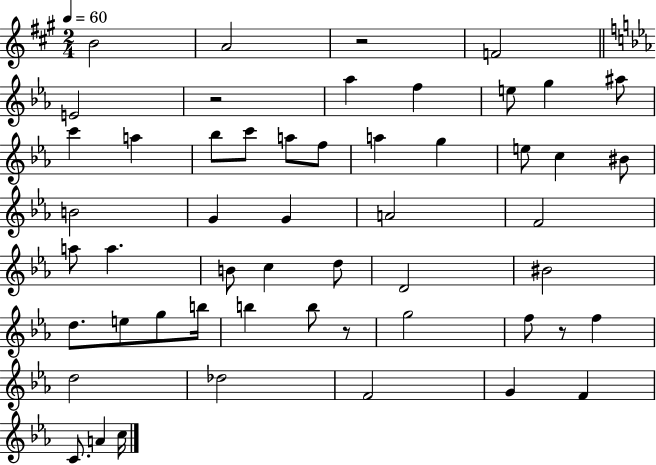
X:1
T:
M:2/4
L:1/8
Q:1/4=60
K:A
B4 | A4 | z4 | =F4 ||
K:Eb
=E4 | z4 | a2 f2 | =e g2 ^a |
c'2 =a2 | b c' =a f | =a2 g2 | =e c2 ^B |
=B4 | G2 G2 | =A4 | F4 |
=a =a3 | =B c2 d | D4 | ^B4 |
d3/2 =e g =b/2 | =b2 =b z | g4 | f z f2 |
d4 | _d4 | F4 | G2 F2 |
C3/2 =A2 c/2 |]